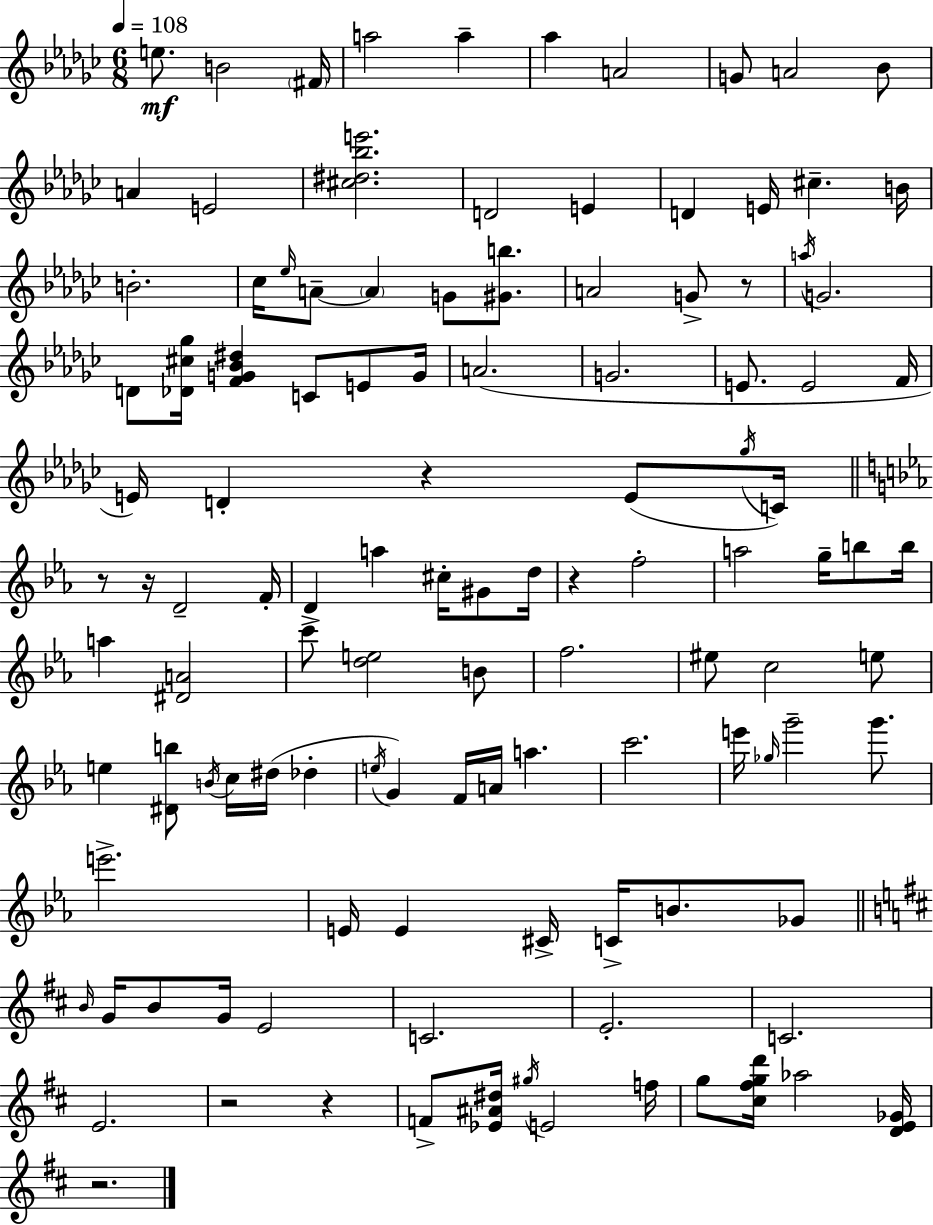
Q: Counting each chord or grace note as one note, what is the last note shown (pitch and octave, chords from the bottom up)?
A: [D4,E4,Gb4]